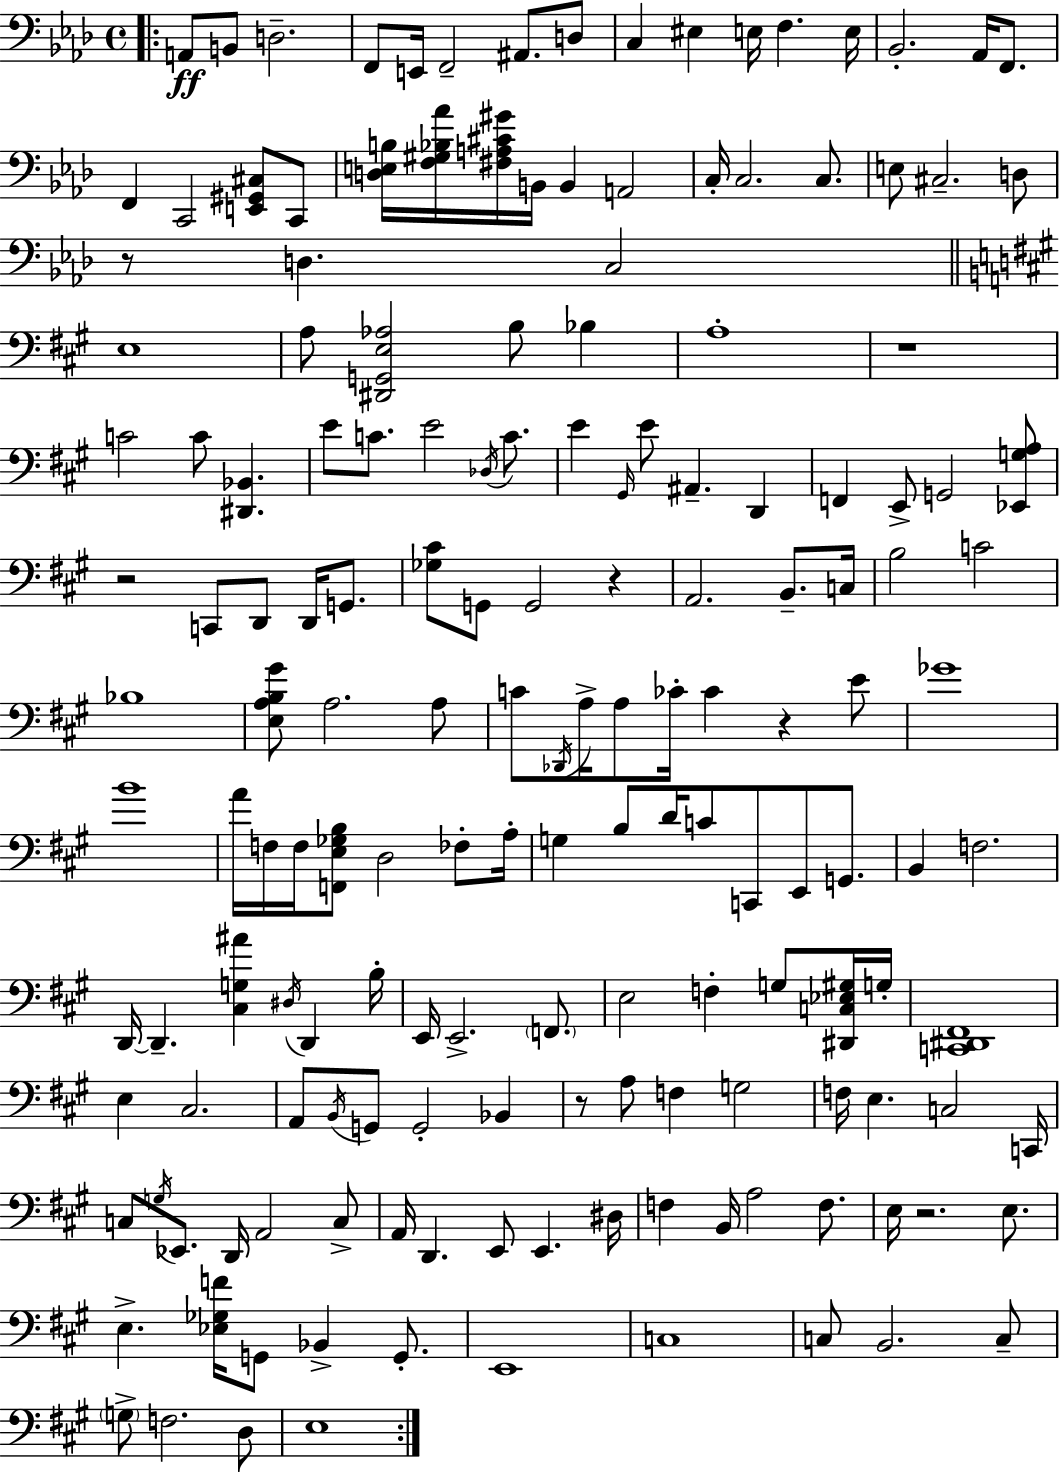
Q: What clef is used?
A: bass